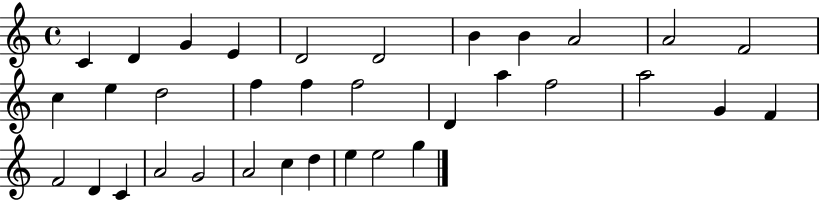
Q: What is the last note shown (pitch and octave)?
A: G5